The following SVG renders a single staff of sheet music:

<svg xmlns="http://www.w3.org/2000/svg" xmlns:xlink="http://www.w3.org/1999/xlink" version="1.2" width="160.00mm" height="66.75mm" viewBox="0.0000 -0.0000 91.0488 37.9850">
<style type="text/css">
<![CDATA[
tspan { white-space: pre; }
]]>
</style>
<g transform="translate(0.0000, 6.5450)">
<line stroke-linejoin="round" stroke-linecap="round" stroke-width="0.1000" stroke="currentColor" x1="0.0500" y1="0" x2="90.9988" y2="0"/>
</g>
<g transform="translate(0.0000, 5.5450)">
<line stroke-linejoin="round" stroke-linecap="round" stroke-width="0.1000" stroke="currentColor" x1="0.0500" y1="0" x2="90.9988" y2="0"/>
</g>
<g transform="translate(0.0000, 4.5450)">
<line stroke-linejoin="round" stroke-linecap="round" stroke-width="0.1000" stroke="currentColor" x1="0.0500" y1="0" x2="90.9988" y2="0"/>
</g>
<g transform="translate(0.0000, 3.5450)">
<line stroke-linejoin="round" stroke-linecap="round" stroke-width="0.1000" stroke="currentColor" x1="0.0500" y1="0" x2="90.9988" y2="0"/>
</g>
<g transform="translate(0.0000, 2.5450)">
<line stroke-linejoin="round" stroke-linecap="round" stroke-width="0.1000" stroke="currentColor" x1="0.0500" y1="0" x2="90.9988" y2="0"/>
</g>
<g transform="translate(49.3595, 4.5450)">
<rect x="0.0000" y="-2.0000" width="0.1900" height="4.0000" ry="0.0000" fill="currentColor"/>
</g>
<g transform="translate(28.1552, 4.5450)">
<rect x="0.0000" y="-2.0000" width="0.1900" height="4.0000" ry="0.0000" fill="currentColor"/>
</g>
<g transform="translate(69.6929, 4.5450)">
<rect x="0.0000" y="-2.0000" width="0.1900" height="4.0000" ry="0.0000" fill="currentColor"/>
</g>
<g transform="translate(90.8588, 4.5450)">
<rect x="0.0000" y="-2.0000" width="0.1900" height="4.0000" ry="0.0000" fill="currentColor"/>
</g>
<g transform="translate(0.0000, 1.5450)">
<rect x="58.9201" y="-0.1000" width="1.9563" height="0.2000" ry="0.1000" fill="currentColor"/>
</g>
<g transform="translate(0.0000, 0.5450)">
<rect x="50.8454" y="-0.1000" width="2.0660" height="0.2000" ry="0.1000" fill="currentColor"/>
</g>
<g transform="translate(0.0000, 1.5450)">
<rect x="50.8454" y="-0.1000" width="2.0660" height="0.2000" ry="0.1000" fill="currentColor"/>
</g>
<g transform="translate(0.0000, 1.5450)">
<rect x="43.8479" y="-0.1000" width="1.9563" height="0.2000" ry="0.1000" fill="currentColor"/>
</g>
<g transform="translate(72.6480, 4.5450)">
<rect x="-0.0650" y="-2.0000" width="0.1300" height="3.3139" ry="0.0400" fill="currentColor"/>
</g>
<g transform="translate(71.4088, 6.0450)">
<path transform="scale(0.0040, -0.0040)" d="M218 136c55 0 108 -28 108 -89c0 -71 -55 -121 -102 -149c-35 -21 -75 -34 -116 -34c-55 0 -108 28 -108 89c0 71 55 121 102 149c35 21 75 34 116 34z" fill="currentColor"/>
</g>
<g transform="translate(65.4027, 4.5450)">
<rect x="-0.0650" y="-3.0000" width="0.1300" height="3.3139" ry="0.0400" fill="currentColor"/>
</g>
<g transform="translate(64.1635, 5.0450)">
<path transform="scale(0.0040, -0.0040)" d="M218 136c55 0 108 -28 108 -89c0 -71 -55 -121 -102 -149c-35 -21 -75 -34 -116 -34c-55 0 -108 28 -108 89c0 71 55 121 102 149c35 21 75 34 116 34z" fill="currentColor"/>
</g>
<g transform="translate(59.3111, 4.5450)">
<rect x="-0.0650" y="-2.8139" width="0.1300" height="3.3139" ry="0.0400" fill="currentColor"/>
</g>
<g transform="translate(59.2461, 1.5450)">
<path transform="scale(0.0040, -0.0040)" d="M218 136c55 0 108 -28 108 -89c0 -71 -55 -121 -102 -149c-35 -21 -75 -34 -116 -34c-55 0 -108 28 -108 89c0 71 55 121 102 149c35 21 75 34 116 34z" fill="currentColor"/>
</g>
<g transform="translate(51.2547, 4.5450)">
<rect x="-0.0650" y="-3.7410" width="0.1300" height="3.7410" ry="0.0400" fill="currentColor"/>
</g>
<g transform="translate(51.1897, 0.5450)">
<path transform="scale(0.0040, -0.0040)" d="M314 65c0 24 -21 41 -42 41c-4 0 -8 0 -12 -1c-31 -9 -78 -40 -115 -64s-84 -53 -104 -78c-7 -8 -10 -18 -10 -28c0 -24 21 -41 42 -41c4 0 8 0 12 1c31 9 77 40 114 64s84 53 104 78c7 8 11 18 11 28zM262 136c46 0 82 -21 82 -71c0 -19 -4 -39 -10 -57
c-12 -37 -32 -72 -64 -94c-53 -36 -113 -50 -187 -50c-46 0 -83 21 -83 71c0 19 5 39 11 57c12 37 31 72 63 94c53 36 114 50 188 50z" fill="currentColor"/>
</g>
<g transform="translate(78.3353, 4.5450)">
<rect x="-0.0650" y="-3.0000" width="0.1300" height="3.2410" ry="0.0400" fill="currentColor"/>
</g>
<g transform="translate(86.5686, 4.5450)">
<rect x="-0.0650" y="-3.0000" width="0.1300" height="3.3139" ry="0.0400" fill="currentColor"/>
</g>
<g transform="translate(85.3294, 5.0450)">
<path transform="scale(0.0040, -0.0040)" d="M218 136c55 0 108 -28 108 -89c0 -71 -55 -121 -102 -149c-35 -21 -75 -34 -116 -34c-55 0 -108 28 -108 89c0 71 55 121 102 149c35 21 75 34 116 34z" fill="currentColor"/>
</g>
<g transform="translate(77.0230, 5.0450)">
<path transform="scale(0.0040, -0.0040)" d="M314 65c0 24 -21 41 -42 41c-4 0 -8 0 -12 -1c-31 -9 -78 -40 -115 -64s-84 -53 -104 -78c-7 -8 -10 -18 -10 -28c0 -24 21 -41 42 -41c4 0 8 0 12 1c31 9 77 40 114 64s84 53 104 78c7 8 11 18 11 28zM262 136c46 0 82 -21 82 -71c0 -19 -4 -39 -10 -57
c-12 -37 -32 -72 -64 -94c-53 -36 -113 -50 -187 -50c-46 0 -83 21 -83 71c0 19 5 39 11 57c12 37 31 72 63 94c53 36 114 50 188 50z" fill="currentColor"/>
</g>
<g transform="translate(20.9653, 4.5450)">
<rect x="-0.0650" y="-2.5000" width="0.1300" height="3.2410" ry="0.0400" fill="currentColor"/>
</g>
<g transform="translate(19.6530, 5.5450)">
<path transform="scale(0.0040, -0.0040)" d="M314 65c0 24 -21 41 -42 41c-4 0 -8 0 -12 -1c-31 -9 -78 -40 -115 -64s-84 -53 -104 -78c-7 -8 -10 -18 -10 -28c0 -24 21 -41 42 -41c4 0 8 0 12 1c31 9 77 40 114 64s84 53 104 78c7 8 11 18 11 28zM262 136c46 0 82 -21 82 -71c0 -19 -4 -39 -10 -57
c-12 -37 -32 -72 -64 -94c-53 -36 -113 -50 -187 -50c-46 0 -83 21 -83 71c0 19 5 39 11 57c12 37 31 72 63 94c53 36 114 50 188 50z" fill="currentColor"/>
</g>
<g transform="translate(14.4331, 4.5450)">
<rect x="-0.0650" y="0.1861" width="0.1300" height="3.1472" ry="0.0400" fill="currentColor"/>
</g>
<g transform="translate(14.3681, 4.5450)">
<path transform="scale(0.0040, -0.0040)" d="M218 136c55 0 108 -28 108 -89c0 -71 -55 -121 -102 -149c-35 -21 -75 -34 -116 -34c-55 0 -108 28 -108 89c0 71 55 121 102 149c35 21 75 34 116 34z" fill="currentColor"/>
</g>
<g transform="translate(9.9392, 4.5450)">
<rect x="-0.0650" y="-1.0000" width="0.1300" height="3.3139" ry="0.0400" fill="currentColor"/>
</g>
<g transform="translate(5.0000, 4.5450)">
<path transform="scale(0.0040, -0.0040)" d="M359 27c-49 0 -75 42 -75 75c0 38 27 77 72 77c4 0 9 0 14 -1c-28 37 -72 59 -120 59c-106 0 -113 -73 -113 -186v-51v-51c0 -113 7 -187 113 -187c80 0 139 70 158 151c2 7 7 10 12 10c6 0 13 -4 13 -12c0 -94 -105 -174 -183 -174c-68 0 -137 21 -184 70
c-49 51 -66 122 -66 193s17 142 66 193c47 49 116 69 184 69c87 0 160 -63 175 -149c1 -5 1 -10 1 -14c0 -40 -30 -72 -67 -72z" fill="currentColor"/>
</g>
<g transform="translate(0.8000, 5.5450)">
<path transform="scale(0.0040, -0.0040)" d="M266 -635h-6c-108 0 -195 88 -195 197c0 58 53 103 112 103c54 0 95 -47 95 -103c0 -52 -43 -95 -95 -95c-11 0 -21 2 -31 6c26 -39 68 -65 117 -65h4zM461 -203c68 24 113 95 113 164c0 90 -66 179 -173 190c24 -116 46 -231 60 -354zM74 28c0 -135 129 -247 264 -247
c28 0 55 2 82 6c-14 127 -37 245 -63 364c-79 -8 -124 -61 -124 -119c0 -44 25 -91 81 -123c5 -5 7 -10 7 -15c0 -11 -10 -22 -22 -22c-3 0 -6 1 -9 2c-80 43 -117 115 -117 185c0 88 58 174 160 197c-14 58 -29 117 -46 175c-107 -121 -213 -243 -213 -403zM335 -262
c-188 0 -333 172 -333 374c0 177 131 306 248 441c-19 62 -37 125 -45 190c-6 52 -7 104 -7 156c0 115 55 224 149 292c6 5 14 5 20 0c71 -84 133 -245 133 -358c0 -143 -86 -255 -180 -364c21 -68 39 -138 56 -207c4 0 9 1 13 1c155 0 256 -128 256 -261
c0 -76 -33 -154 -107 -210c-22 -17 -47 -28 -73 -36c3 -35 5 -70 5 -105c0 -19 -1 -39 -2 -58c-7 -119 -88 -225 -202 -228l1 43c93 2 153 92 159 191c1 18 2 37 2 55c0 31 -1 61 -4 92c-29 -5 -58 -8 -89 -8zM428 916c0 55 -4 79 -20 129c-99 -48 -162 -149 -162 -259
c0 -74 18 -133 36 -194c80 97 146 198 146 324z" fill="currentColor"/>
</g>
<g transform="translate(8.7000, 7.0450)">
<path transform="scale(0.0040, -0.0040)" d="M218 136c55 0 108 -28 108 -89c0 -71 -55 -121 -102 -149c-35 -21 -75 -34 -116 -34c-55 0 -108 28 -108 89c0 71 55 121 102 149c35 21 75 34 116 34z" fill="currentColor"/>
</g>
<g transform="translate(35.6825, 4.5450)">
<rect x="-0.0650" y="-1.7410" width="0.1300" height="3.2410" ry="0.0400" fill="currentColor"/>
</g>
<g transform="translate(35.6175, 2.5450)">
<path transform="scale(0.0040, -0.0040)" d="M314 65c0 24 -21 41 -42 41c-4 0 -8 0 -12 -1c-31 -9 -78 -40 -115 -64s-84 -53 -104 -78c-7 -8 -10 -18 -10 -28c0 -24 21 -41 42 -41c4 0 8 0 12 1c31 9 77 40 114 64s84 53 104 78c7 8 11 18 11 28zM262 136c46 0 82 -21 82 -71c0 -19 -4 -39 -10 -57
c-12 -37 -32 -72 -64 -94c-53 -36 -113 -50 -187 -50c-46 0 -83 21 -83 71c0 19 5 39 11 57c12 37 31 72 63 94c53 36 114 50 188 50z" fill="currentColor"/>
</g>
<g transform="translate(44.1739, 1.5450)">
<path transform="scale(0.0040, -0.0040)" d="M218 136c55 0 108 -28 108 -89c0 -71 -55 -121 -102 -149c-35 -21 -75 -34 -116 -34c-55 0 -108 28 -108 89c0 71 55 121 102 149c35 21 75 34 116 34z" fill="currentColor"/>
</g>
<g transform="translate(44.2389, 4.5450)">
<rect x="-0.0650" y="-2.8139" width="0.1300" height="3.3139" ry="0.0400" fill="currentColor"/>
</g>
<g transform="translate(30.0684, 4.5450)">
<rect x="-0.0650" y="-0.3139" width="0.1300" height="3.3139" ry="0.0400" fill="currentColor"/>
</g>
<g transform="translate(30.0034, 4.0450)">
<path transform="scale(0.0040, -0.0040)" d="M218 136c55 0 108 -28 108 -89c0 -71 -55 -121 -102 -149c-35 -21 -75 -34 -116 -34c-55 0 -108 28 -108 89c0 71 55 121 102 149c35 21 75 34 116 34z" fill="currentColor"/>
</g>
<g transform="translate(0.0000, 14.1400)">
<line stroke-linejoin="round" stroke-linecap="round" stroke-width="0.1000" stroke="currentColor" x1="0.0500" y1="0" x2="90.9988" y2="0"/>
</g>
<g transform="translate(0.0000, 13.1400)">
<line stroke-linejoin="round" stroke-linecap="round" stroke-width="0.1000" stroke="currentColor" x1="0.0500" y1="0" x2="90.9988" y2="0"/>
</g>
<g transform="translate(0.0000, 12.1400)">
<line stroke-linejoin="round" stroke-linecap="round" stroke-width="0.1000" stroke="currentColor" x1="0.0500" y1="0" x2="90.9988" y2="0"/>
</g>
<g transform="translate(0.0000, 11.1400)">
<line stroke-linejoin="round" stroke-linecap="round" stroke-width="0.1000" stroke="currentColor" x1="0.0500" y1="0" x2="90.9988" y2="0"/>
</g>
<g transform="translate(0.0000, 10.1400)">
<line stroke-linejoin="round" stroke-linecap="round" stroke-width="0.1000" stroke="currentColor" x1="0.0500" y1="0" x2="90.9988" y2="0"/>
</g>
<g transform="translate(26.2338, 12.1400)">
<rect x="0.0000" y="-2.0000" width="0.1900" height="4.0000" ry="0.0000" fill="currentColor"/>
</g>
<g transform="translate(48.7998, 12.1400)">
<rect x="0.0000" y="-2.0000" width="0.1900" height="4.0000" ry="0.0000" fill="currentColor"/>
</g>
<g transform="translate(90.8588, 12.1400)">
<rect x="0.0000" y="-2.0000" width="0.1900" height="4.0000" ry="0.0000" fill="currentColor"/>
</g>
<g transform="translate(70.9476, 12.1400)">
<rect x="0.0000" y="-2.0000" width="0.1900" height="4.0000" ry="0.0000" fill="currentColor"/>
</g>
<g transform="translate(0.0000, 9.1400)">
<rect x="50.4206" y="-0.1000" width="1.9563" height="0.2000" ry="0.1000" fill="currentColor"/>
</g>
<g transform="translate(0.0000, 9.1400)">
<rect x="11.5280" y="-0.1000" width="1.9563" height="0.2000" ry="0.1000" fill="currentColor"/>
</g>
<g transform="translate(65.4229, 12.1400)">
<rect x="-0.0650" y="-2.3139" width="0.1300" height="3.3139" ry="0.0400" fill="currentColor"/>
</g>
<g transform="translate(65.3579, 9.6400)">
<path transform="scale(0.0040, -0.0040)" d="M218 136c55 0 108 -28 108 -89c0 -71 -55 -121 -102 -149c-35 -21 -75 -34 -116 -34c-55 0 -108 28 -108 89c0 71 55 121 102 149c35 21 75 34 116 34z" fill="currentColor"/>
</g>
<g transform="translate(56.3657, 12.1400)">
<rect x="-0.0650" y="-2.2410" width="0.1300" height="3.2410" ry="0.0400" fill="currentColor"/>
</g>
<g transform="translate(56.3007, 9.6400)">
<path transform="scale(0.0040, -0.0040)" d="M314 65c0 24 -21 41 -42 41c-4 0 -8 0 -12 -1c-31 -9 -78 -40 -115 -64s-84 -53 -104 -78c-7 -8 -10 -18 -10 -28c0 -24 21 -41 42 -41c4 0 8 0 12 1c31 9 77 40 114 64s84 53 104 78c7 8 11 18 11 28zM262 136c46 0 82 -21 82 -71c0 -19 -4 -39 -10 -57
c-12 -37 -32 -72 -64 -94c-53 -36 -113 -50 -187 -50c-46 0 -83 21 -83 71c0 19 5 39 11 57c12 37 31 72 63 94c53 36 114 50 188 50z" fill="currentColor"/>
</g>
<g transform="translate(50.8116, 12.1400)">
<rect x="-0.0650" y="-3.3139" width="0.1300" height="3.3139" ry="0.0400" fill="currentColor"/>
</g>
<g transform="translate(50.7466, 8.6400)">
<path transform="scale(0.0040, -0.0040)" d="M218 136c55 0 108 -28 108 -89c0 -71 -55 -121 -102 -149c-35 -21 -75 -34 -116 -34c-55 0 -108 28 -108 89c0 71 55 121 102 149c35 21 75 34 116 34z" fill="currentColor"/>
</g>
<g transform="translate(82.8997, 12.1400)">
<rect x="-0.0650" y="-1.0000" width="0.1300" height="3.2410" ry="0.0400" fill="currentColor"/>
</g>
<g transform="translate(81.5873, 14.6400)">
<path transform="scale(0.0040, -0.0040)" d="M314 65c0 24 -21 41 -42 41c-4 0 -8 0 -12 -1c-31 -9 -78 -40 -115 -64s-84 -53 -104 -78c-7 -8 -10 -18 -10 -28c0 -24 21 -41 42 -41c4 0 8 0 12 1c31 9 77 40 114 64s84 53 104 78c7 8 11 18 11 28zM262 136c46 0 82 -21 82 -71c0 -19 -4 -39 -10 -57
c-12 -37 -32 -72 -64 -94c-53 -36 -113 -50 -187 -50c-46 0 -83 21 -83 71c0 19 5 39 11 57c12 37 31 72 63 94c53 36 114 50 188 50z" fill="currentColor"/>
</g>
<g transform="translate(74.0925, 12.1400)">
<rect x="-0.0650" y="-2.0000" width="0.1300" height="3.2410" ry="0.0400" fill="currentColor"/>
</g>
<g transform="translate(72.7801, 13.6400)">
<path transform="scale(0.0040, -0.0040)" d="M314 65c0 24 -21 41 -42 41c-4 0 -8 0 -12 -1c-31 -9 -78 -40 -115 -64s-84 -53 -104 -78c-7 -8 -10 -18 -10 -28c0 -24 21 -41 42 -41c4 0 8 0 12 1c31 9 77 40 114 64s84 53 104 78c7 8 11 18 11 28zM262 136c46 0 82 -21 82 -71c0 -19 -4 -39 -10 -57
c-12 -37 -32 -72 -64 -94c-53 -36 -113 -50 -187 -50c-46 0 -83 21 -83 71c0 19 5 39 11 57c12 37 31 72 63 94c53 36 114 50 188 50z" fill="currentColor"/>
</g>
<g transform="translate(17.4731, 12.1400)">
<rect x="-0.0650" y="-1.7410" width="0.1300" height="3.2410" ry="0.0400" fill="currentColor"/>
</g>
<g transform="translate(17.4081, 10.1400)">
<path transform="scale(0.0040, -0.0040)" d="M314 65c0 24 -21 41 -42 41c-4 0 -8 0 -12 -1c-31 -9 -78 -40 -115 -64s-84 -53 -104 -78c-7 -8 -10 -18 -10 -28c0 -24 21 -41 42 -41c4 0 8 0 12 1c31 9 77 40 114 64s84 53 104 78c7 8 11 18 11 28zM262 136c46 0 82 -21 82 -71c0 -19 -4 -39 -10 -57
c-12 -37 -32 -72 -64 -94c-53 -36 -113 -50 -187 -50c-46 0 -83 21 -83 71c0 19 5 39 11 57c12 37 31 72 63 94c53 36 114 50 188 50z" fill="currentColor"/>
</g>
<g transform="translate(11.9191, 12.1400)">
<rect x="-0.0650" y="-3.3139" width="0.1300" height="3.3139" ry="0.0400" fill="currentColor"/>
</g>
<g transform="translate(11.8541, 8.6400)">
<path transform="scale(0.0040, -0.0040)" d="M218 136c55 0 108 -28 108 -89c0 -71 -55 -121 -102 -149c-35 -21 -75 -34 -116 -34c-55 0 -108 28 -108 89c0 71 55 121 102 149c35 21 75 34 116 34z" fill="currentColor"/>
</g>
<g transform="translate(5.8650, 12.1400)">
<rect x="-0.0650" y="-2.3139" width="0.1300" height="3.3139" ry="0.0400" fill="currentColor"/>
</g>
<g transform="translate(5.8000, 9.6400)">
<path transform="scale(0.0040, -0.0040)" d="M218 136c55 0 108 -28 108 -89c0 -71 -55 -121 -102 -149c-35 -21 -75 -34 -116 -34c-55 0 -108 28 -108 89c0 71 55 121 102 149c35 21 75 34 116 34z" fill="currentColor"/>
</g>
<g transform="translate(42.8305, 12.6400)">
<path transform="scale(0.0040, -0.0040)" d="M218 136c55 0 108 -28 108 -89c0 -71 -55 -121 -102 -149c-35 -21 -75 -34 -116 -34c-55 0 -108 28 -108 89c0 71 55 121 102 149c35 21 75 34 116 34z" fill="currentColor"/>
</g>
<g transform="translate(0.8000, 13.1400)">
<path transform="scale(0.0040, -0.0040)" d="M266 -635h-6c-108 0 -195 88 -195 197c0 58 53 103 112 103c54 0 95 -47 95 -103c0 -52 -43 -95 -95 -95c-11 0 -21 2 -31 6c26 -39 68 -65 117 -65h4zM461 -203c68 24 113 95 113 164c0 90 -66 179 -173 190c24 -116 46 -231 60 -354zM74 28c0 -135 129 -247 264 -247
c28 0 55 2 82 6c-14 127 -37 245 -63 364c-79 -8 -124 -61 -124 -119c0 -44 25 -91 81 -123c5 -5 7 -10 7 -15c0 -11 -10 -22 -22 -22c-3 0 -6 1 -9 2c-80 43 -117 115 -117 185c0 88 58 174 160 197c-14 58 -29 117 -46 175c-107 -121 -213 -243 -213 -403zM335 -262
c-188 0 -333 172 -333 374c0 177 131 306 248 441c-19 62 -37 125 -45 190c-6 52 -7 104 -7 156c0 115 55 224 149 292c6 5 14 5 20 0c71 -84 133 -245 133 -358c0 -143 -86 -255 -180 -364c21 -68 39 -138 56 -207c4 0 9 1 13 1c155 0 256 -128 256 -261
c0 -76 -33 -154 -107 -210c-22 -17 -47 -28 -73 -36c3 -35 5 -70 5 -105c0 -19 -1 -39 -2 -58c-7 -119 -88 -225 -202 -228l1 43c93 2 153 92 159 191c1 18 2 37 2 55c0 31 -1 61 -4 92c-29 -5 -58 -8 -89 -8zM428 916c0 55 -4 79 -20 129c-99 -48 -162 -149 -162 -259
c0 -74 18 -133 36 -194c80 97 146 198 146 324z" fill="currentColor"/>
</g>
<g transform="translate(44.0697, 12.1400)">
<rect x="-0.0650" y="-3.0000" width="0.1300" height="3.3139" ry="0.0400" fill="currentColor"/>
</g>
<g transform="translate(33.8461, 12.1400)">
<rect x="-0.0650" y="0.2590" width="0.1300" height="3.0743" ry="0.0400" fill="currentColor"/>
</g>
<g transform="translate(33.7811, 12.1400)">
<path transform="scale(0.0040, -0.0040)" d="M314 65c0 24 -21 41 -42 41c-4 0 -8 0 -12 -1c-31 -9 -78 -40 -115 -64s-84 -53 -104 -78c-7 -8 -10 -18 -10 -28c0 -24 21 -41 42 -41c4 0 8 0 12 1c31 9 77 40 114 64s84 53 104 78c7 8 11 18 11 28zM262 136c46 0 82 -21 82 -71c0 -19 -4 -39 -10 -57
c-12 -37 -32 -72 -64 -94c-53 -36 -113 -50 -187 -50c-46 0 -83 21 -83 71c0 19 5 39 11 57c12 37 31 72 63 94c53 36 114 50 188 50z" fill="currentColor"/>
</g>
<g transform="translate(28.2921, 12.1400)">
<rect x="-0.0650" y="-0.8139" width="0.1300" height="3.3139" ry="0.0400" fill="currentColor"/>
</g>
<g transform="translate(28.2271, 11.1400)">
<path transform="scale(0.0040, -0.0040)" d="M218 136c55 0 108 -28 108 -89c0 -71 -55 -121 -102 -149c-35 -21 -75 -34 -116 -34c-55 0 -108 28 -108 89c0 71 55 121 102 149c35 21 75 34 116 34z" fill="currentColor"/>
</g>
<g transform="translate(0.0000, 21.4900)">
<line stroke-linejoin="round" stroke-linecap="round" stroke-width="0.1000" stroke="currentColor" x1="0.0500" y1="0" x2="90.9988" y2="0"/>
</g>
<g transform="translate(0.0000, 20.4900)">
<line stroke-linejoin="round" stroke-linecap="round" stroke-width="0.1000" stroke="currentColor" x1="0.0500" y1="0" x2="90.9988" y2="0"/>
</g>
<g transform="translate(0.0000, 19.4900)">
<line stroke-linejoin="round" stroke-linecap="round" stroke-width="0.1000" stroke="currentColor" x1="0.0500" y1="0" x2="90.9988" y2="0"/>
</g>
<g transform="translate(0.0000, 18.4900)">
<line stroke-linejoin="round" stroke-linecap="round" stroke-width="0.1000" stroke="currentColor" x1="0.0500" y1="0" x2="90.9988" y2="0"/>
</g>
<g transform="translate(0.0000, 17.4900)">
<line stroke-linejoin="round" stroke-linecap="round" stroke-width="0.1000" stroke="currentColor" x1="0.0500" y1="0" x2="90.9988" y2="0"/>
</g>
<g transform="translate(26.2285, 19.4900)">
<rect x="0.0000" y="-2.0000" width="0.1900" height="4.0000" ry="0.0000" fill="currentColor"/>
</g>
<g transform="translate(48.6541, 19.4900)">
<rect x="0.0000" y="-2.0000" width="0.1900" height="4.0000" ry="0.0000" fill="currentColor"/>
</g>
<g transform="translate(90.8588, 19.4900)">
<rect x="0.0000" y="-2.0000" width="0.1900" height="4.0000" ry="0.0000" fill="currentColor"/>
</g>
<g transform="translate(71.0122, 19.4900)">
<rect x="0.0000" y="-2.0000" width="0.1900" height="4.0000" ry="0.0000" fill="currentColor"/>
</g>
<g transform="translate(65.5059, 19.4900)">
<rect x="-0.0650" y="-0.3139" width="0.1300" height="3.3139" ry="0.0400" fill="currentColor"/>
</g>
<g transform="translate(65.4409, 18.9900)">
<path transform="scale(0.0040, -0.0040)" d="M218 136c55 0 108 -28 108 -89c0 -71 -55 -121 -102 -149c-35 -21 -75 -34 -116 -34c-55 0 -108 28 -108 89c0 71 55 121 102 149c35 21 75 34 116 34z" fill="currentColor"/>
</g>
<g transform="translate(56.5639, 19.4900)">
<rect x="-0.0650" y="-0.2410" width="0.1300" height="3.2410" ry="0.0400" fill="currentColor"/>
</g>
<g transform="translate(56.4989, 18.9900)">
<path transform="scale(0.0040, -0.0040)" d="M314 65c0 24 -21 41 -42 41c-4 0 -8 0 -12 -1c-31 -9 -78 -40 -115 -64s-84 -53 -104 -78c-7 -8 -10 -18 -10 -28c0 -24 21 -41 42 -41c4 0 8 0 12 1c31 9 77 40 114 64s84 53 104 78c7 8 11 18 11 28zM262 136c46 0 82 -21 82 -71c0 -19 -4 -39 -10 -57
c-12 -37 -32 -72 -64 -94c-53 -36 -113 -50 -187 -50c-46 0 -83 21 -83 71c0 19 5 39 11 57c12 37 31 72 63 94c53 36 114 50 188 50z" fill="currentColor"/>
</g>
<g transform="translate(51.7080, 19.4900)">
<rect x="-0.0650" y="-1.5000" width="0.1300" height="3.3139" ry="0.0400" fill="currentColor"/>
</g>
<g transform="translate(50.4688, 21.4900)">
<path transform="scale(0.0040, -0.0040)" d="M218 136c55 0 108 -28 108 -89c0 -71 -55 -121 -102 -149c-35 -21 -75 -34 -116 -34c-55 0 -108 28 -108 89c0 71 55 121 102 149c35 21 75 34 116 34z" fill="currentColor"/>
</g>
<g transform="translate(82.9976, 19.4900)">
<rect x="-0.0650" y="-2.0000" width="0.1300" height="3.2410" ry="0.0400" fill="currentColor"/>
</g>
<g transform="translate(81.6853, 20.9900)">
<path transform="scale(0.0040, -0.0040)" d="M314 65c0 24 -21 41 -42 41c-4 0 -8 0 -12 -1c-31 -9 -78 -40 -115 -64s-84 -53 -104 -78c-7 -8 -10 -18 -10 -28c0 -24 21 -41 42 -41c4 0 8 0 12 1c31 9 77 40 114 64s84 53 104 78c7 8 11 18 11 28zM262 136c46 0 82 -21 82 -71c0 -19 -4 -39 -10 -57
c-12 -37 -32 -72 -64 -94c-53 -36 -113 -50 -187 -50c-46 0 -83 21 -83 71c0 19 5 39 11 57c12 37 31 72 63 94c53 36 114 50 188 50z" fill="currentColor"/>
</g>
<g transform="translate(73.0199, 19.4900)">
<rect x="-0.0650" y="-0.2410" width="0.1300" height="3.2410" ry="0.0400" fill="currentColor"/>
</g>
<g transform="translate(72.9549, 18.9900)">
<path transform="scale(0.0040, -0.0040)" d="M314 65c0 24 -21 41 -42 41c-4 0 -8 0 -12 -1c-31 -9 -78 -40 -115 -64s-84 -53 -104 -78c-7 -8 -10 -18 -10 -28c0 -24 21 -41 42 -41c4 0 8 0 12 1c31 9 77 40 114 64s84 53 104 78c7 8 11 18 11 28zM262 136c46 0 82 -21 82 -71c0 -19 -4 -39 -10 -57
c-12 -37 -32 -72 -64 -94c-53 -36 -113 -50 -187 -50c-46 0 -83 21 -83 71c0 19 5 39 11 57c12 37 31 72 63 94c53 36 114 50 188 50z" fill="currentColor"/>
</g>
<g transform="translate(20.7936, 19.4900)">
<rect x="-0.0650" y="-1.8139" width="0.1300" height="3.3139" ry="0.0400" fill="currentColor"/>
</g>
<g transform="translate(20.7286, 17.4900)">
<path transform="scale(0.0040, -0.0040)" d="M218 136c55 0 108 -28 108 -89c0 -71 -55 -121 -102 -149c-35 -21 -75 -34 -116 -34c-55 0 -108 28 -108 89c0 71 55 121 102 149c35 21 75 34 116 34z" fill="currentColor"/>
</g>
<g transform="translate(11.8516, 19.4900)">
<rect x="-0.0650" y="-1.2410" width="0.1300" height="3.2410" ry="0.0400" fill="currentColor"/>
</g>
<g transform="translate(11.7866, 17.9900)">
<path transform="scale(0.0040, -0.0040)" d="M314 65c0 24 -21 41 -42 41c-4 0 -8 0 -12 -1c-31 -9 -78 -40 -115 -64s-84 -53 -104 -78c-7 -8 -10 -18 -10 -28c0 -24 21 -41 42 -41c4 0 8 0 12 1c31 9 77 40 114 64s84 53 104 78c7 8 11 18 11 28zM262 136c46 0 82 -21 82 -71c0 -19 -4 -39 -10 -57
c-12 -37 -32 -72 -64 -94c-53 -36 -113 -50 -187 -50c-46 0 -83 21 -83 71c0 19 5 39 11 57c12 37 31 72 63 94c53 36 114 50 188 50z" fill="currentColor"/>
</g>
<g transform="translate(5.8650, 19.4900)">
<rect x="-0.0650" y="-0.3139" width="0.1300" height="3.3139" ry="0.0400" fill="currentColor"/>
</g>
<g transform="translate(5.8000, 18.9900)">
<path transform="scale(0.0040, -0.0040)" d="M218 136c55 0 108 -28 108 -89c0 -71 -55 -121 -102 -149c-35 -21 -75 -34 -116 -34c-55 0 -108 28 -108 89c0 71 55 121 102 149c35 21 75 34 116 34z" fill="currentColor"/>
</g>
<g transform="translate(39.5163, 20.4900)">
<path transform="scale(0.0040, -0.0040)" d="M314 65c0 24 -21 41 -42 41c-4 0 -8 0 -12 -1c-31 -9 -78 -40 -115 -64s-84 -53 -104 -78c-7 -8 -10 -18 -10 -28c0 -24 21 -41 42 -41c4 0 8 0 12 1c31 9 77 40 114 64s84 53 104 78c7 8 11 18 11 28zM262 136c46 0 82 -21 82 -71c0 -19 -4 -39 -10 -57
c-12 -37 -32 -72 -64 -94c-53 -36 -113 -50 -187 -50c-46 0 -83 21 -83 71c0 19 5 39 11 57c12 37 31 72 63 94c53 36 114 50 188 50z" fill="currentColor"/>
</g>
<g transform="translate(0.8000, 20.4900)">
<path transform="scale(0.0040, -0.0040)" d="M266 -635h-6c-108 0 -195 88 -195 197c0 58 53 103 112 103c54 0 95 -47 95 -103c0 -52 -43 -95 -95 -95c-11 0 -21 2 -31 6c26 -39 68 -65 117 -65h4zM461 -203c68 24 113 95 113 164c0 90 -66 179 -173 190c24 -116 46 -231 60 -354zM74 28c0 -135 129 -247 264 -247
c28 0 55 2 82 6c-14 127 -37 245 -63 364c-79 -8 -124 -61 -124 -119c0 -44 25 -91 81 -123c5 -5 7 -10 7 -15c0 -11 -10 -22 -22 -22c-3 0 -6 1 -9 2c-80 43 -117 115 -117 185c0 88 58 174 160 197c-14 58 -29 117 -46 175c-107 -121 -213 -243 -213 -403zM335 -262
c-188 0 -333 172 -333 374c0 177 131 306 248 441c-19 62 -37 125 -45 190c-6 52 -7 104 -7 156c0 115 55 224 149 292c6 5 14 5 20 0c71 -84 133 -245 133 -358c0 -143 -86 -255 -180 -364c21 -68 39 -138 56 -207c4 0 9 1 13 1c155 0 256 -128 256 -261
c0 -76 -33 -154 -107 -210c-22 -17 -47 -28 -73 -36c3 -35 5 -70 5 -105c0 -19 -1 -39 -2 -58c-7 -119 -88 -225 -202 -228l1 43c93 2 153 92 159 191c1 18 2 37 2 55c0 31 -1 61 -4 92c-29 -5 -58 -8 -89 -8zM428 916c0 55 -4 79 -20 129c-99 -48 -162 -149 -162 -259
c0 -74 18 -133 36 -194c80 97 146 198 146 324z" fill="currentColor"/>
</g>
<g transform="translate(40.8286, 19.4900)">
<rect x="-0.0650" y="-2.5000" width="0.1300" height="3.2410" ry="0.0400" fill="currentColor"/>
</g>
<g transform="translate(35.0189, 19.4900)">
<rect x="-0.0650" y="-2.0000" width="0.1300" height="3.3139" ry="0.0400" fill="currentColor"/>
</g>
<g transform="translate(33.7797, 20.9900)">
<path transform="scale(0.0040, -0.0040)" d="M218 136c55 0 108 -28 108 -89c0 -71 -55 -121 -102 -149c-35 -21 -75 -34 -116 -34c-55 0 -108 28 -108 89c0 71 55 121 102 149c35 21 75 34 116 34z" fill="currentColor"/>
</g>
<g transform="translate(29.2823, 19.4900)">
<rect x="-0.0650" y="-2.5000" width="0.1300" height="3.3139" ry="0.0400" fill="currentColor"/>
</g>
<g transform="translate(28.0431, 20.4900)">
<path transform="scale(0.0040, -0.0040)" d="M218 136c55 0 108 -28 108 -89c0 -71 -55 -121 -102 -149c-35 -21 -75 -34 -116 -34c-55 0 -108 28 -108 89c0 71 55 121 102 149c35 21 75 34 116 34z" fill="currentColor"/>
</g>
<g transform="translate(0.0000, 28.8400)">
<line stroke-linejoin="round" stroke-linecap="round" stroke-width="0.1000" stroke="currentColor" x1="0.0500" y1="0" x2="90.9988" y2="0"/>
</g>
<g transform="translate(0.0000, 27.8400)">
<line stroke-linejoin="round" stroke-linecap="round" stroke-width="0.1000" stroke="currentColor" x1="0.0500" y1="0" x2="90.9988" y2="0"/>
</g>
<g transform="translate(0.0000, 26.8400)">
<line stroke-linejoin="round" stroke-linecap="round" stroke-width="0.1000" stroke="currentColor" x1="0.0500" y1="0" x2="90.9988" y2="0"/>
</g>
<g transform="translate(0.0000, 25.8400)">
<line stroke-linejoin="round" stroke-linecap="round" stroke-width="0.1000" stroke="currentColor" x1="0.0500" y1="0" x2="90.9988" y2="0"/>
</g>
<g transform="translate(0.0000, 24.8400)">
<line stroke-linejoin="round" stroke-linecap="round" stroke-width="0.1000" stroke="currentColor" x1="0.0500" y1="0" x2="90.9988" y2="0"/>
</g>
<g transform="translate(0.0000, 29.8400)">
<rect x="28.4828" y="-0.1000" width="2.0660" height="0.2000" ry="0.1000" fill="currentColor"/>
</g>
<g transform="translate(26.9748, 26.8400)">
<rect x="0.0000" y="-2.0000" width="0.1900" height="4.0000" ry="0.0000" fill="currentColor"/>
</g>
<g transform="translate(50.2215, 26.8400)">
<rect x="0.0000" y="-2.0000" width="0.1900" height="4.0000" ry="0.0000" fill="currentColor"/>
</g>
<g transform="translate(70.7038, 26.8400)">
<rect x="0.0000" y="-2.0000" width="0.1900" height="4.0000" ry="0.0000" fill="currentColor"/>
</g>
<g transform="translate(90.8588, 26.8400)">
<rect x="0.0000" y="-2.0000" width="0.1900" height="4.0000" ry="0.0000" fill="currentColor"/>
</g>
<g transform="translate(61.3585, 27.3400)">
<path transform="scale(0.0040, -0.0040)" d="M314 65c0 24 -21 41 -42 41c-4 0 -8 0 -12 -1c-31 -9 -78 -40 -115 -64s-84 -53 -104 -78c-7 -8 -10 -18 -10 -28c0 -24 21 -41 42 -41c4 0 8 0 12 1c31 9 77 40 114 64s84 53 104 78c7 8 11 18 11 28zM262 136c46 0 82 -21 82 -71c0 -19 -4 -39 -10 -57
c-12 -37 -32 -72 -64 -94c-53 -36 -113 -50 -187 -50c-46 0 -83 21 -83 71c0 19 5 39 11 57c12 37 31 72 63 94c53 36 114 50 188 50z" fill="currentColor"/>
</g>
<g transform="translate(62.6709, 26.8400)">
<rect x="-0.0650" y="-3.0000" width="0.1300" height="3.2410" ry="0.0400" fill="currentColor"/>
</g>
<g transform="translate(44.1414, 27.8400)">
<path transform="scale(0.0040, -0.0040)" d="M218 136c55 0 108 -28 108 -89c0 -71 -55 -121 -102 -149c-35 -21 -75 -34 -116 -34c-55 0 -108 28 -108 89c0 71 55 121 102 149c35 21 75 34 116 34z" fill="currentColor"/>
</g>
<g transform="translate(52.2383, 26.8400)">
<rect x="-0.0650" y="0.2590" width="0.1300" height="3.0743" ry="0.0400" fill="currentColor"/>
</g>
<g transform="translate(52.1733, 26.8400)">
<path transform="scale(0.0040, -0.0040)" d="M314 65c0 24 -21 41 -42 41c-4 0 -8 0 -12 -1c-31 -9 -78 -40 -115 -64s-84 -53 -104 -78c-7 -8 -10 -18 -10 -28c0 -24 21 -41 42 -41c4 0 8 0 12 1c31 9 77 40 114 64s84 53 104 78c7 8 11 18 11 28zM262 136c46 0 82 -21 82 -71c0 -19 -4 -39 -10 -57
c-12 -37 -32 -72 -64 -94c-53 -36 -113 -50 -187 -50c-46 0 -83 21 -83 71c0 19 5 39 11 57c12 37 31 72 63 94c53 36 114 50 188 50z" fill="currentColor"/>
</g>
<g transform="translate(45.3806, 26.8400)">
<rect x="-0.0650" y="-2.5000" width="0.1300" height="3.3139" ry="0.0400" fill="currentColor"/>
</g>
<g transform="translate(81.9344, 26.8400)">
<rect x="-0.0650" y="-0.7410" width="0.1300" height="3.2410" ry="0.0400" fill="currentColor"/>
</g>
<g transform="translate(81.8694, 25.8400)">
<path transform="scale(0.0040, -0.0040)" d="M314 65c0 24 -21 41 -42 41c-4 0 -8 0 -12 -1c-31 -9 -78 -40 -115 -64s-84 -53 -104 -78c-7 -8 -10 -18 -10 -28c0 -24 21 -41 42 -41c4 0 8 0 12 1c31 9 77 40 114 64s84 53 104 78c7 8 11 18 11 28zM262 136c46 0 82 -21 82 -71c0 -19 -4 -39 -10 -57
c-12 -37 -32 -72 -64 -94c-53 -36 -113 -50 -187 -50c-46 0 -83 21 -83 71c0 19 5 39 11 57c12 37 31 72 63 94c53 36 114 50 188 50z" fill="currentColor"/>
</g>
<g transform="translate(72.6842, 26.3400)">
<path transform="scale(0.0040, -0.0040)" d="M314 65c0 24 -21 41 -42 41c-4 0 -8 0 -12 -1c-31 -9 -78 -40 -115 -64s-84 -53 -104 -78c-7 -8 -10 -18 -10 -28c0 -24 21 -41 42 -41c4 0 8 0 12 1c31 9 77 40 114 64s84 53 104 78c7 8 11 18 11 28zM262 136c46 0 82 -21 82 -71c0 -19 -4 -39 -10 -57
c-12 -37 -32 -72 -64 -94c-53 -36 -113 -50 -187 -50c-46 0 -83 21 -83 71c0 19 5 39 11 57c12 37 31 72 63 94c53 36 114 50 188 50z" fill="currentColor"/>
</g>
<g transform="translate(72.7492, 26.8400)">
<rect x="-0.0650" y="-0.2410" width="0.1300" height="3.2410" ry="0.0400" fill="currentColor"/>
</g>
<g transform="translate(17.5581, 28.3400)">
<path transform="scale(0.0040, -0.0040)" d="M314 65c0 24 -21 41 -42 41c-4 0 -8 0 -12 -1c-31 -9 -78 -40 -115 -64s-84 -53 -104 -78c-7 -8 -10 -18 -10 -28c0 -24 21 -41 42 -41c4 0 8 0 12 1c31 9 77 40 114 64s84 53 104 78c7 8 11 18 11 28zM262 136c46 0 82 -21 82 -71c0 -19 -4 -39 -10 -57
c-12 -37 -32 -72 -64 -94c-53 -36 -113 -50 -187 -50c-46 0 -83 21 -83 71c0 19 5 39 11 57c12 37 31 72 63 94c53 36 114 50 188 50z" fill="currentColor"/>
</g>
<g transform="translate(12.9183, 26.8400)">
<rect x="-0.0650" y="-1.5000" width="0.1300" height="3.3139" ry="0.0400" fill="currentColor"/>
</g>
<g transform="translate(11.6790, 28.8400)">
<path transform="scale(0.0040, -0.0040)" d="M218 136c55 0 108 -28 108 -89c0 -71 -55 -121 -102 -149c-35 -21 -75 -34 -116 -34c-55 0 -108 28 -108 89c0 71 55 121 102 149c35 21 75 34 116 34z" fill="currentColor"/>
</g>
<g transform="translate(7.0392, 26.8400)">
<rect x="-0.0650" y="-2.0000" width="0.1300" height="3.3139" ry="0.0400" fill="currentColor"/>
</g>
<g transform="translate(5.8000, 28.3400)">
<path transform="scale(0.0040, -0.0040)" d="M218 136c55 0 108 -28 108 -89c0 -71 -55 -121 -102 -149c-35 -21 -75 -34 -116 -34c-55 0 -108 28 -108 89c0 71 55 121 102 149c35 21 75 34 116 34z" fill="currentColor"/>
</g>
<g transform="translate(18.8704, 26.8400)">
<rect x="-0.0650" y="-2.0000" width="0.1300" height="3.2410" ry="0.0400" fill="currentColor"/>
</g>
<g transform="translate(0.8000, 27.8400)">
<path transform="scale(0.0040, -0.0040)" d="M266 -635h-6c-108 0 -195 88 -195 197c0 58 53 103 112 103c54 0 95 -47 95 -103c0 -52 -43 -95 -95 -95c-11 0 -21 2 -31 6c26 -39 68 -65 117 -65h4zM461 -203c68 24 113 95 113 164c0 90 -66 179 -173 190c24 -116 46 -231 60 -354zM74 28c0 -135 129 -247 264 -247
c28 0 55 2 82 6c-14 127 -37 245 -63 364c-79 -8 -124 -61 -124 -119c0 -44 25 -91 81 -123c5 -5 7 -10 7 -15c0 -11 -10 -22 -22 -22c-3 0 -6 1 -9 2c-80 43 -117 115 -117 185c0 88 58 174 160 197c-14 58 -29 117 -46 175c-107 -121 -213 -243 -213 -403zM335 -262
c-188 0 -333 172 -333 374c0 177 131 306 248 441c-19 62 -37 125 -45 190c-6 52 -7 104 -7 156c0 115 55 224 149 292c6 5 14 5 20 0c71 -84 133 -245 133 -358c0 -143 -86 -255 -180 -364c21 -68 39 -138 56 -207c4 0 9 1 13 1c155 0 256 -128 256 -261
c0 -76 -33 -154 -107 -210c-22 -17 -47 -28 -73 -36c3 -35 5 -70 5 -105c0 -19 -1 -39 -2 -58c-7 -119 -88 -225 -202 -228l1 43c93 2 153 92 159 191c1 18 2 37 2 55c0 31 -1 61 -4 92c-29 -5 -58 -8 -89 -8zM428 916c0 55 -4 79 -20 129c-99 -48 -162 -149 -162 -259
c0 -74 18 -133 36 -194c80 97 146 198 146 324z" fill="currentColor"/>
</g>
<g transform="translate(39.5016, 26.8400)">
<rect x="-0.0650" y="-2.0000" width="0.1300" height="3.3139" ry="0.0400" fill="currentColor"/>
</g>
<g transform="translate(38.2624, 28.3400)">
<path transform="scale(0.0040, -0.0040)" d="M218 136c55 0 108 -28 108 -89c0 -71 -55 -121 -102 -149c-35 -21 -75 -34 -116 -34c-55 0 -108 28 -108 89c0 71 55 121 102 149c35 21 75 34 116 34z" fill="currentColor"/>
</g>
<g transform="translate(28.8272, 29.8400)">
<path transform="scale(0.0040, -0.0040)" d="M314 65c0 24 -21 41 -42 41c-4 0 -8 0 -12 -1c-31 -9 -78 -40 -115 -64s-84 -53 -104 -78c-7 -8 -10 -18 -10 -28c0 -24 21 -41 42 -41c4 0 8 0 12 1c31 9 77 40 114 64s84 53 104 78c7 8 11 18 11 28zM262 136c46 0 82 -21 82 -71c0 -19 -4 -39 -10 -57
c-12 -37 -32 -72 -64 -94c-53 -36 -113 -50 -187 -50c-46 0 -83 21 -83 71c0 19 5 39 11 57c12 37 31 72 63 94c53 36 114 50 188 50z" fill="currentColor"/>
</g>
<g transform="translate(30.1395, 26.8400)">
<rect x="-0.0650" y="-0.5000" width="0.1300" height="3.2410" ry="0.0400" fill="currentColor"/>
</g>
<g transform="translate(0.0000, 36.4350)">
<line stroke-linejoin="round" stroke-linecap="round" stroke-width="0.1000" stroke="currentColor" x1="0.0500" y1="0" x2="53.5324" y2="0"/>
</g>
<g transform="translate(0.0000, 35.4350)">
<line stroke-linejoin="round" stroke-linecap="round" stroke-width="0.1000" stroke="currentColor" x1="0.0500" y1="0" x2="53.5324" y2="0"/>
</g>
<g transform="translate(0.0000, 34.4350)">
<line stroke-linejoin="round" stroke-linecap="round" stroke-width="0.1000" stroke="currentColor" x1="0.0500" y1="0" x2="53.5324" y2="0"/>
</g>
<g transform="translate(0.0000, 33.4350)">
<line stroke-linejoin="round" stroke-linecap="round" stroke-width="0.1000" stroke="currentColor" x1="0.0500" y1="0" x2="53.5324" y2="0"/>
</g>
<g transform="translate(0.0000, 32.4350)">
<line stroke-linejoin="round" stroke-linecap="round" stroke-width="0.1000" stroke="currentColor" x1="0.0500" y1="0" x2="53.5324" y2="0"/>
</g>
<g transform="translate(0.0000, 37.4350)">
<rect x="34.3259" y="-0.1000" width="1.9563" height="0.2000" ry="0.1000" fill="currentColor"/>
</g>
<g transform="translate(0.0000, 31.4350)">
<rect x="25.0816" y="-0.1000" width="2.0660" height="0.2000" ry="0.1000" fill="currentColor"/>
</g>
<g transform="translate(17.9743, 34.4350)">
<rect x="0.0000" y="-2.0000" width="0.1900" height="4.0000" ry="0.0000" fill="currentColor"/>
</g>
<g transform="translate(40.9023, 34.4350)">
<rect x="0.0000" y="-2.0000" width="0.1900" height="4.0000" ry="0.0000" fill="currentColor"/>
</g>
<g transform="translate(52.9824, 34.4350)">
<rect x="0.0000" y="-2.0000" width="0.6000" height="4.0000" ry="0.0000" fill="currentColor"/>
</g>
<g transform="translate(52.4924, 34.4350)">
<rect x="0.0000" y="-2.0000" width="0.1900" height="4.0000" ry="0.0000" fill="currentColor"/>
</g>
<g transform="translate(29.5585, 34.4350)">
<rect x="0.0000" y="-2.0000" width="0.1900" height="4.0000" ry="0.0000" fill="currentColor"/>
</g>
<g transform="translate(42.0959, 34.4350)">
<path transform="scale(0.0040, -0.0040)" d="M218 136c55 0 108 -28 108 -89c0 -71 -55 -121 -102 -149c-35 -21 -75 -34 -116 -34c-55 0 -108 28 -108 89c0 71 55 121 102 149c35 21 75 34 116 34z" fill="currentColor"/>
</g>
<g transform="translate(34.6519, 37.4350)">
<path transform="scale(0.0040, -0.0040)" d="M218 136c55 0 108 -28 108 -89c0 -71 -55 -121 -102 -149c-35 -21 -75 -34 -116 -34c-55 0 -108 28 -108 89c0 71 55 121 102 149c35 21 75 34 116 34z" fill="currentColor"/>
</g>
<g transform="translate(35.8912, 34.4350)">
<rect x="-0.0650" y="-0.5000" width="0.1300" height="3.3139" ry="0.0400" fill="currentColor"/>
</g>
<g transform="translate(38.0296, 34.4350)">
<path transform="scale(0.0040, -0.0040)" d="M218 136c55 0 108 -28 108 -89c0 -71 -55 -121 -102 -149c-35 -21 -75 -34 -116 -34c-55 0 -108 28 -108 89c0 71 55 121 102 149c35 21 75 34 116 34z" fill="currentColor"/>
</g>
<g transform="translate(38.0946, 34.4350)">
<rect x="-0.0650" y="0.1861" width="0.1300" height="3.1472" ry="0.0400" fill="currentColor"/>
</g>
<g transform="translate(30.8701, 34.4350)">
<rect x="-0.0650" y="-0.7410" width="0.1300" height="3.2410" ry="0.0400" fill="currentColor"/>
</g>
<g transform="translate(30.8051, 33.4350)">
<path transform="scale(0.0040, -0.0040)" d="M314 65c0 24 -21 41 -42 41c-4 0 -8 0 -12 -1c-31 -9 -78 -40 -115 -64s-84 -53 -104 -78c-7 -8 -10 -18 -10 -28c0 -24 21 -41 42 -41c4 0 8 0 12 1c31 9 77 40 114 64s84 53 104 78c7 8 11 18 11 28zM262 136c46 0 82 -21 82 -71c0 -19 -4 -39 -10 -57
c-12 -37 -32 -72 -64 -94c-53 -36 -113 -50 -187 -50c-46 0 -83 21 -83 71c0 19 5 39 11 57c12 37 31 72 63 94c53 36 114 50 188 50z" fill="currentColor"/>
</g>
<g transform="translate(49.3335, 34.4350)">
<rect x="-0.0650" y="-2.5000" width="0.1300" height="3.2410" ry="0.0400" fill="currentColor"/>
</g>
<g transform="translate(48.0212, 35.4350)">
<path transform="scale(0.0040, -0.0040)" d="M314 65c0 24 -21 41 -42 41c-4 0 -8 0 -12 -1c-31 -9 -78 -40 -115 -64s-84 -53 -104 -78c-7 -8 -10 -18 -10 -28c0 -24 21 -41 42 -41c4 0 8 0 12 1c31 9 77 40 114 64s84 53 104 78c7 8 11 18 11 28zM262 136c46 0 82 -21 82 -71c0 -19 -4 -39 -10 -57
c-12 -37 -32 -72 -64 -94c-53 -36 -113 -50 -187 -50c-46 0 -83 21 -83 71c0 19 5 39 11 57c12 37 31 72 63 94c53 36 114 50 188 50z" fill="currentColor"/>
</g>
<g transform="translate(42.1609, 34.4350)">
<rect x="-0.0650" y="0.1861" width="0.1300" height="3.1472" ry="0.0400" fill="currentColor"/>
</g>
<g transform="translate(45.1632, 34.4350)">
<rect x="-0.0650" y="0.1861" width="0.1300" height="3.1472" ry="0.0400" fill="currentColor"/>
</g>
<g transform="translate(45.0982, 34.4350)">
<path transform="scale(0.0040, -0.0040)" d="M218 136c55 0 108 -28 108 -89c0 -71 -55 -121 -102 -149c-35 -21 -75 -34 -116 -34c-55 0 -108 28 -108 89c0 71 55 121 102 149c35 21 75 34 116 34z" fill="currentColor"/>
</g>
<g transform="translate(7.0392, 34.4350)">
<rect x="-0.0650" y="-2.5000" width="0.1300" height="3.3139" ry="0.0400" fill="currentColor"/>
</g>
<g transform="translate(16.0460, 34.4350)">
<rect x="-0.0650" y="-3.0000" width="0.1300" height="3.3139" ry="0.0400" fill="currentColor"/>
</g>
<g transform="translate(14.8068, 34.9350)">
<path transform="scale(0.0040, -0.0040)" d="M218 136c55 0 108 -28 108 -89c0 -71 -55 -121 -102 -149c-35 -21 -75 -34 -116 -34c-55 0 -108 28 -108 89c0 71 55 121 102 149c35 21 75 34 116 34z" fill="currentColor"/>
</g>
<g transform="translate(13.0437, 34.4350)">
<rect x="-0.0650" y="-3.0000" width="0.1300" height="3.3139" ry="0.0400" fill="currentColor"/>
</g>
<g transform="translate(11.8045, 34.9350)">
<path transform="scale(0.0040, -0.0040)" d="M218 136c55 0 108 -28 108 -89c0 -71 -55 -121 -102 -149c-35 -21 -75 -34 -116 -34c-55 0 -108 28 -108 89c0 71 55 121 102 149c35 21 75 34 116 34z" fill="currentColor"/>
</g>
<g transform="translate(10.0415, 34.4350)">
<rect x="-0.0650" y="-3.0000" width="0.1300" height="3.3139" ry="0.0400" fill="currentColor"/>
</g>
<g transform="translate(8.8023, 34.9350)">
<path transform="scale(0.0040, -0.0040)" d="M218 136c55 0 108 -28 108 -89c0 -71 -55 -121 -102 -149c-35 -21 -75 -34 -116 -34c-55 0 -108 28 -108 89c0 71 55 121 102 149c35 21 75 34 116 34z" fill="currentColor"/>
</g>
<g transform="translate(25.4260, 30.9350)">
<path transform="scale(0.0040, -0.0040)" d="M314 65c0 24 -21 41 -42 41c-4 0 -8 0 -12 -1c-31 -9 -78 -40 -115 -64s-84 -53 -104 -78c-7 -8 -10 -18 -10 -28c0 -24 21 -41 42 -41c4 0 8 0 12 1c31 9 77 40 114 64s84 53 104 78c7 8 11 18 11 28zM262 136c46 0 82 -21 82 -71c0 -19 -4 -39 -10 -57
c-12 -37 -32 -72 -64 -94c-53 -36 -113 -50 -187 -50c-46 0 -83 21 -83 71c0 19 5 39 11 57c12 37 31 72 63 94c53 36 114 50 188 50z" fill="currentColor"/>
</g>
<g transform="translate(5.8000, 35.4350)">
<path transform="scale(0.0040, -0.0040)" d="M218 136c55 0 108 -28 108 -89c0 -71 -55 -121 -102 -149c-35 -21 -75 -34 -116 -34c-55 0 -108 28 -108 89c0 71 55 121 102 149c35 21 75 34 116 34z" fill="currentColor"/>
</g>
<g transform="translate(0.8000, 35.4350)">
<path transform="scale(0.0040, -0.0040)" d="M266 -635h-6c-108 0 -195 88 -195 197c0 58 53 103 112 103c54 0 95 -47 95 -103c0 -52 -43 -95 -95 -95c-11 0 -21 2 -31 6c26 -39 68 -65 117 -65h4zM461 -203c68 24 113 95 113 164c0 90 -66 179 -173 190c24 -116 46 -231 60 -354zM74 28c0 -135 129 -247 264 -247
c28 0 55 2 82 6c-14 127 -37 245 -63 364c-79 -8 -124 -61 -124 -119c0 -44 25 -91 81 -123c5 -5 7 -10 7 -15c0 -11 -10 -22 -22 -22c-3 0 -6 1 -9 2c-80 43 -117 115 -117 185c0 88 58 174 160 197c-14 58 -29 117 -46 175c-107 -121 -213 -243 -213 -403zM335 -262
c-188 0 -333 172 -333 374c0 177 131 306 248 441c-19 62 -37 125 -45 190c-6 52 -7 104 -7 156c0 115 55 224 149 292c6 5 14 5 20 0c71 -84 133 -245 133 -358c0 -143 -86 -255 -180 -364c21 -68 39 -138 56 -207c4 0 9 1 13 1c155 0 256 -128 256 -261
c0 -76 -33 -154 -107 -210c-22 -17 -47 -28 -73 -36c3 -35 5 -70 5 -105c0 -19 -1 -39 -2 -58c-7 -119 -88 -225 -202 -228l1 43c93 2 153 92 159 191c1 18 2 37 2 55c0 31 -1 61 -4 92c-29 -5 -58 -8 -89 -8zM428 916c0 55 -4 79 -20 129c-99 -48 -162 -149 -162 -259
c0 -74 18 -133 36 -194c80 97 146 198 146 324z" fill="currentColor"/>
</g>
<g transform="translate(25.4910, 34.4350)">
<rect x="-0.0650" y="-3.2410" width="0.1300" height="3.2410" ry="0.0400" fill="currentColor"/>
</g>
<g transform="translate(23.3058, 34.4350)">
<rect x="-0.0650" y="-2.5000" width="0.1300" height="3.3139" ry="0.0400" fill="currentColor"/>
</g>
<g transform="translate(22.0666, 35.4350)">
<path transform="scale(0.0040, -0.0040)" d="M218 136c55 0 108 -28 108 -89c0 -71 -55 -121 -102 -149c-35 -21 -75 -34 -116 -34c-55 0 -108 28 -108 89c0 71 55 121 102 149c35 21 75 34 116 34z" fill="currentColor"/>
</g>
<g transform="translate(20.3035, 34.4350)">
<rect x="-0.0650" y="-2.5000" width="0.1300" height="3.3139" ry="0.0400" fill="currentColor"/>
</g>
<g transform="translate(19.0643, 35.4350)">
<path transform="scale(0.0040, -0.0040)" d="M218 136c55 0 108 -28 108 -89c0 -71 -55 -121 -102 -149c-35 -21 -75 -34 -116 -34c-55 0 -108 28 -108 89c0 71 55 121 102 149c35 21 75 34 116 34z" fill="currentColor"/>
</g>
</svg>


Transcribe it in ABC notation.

X:1
T:
M:C
L:1/8
K:C
D2 B2 G4 | c2 f4 a2 | c'4 a2 A2 | F2 A4 A2 |
g2 b2 f4 | d2 B4 A2 | b2 g4 g2 | F4 D4 |
c2 e4 f2 | G2 F2 G4 | E2 c4 c2 | c4 F4 |
F2 E2 F4 | C4 F2 G2 | B4 A4 | c4 d4 |
G2 A2 A2 A2 | G2 G2 b4 | d4 C2 B2 | B2 B2 G4 |]